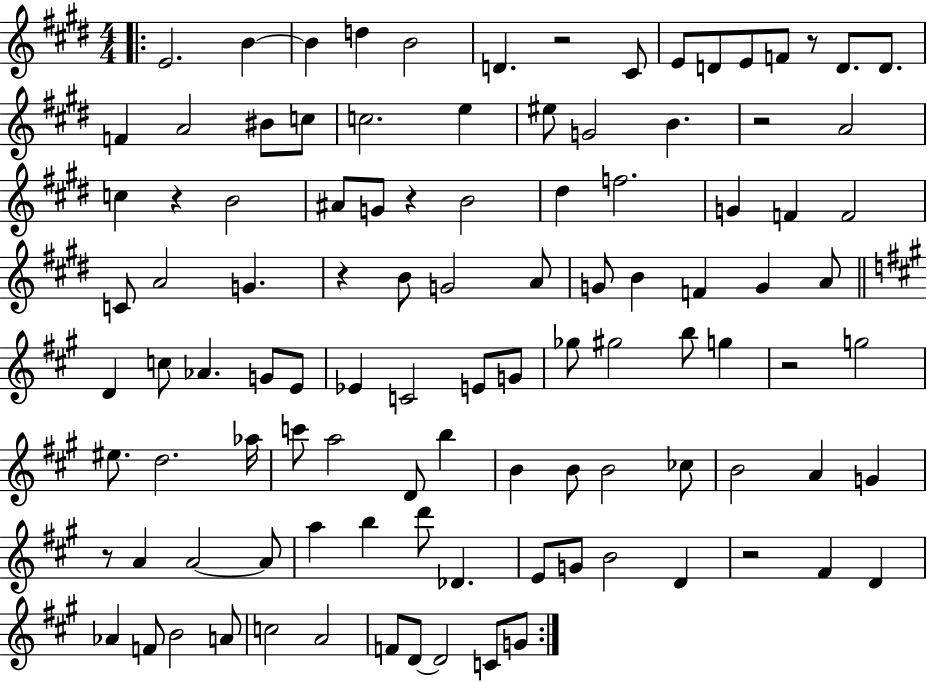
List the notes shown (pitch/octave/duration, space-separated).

E4/h. B4/q B4/q D5/q B4/h D4/q. R/h C#4/e E4/e D4/e E4/e F4/e R/e D4/e. D4/e. F4/q A4/h B#4/e C5/e C5/h. E5/q E#5/e G4/h B4/q. R/h A4/h C5/q R/q B4/h A#4/e G4/e R/q B4/h D#5/q F5/h. G4/q F4/q F4/h C4/e A4/h G4/q. R/q B4/e G4/h A4/e G4/e B4/q F4/q G4/q A4/e D4/q C5/e Ab4/q. G4/e E4/e Eb4/q C4/h E4/e G4/e Gb5/e G#5/h B5/e G5/q R/h G5/h E#5/e. D5/h. Ab5/s C6/e A5/h D4/e B5/q B4/q B4/e B4/h Cb5/e B4/h A4/q G4/q R/e A4/q A4/h A4/e A5/q B5/q D6/e Db4/q. E4/e G4/e B4/h D4/q R/h F#4/q D4/q Ab4/q F4/e B4/h A4/e C5/h A4/h F4/e D4/e D4/h C4/e G4/e